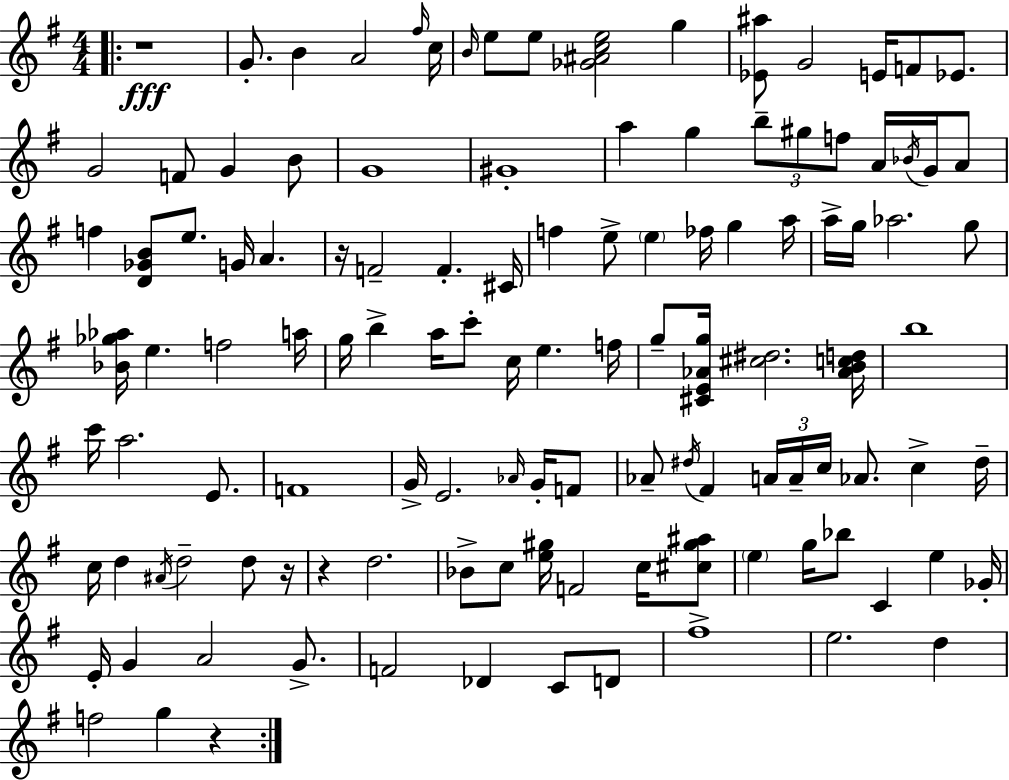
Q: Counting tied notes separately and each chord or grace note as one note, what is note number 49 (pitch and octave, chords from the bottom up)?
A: [Bb4,Gb5,Ab5]